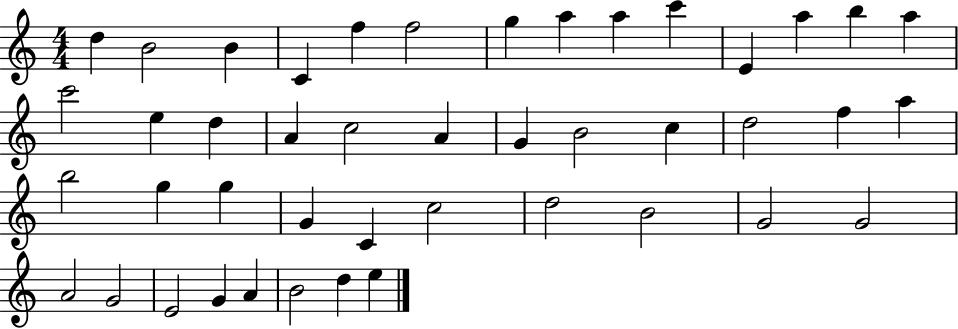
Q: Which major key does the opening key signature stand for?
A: C major